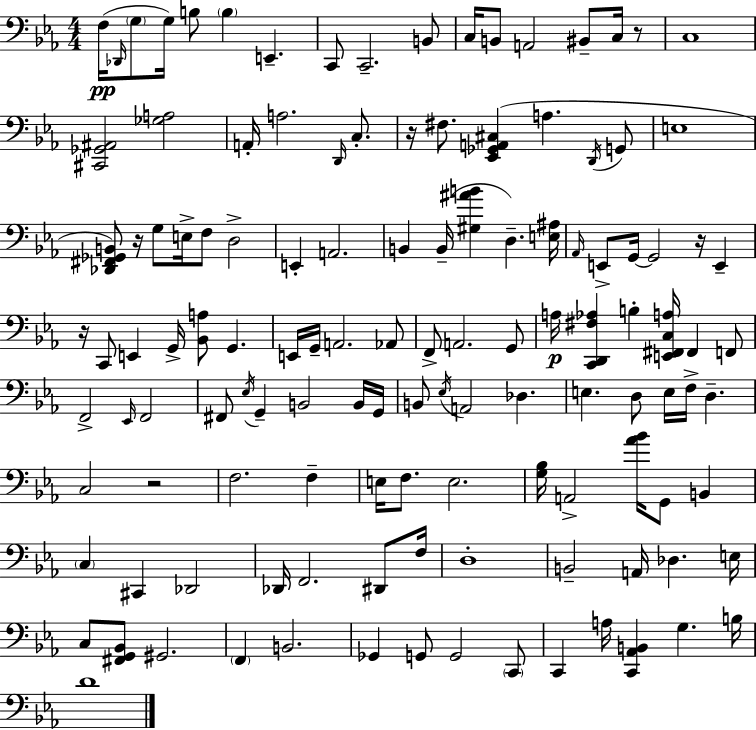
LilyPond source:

{
  \clef bass
  \numericTimeSignature
  \time 4/4
  \key ees \major
  f16(\pp \grace { des,16 } \parenthesize g8 g16) b8 \parenthesize b4 e,4.-- | c,8 c,2.-- b,8 | c16 b,8 a,2 bis,8-- c16 r8 | c1 | \break <cis, ges, ais,>2 <ges a>2 | a,16-. a2. \grace { d,16 } c8.-. | r16 fis8. <ees, ges, a, cis>4( a4. \acciaccatura { d,16 } g,8 | e1 | \break <des, fis, ges, b,>8) r16 g8 e16-> f8 d2-> | e,4-. a,2. | b,4 b,16--( <gis ais' b'>4 d4.--) <e ais>16 | \grace { aes,16 } e,8-> g,16~ g,2 r16 e,4-- | \break r16 c,8 e,4 g,16-> <bes, a>8 g,4. | e,16 g,16-- a,2. aes,8 | f,8-> a,2. g,8 | a16\p <c, d, fis aes>4 b4-. <e, fis, c a>16 fis,4 f,8 | \break f,2-> \grace { ees,16 } f,2 | fis,8 \acciaccatura { ees16 } g,4-- b,2 b,16 g,16 | b,8 \acciaccatura { ees16 } a,2 des4. | e4. d8 e16 f16-> d4.-- | \break c2 r2 | f2. f4-- | e16 f8. e2. | <g bes>16 a,2-> <aes' bes'>16 g,8 b,4 | \break \parenthesize c4 cis,4 des,2 | des,16 f,2. dis,8 f16 | d1-. | b,2-- a,16 des4. e16 | \break c8 <fis, g, bes,>8 gis,2. | \parenthesize f,4 b,2. | ges,4 g,8 g,2 \parenthesize c,8 | c,4 a16 <c, aes, b,>4 g4. b16 | \break d'1 | \bar "|."
}